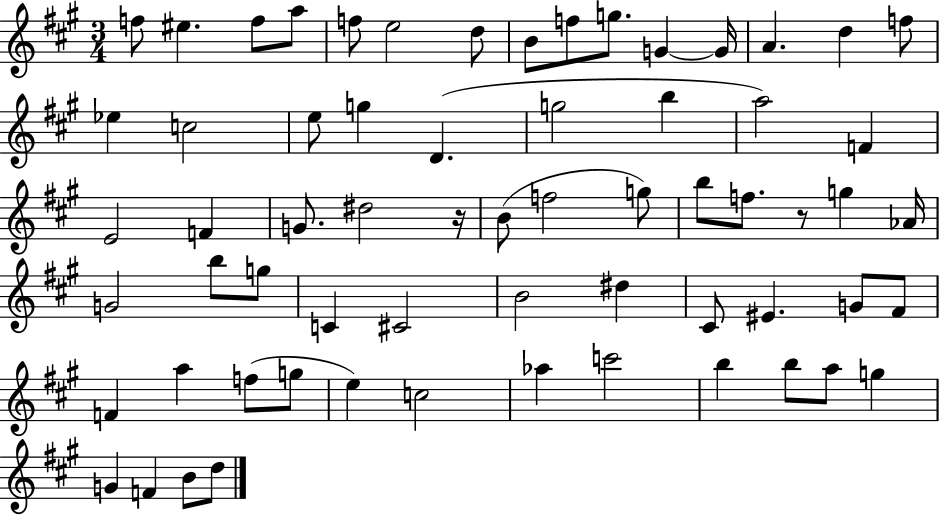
{
  \clef treble
  \numericTimeSignature
  \time 3/4
  \key a \major
  f''8 eis''4. f''8 a''8 | f''8 e''2 d''8 | b'8 f''8 g''8. g'4~ g'16 | a'4. d''4 f''8 | \break ees''4 c''2 | e''8 g''4 d'4.( | g''2 b''4 | a''2) f'4 | \break e'2 f'4 | g'8. dis''2 r16 | b'8( f''2 g''8) | b''8 f''8. r8 g''4 aes'16 | \break g'2 b''8 g''8 | c'4 cis'2 | b'2 dis''4 | cis'8 eis'4. g'8 fis'8 | \break f'4 a''4 f''8( g''8 | e''4) c''2 | aes''4 c'''2 | b''4 b''8 a''8 g''4 | \break g'4 f'4 b'8 d''8 | \bar "|."
}